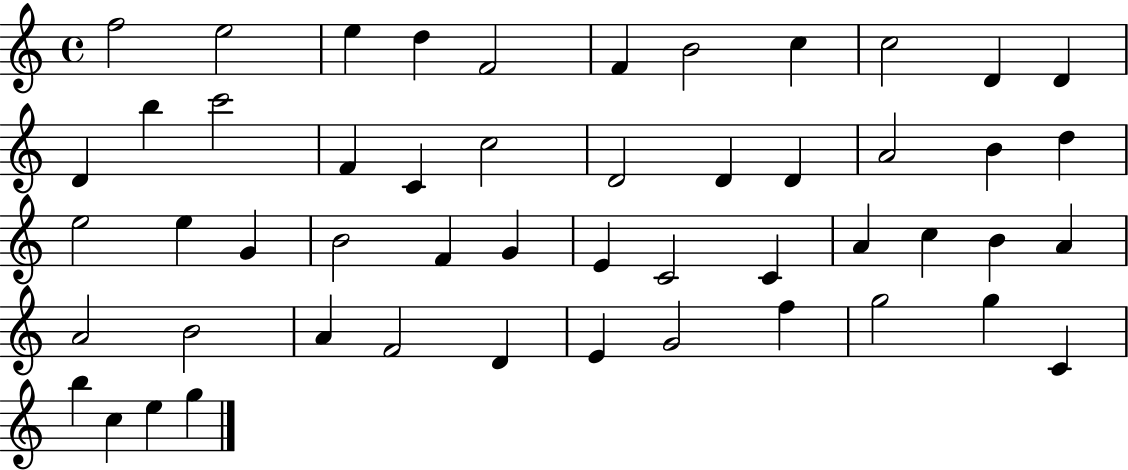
F5/h E5/h E5/q D5/q F4/h F4/q B4/h C5/q C5/h D4/q D4/q D4/q B5/q C6/h F4/q C4/q C5/h D4/h D4/q D4/q A4/h B4/q D5/q E5/h E5/q G4/q B4/h F4/q G4/q E4/q C4/h C4/q A4/q C5/q B4/q A4/q A4/h B4/h A4/q F4/h D4/q E4/q G4/h F5/q G5/h G5/q C4/q B5/q C5/q E5/q G5/q